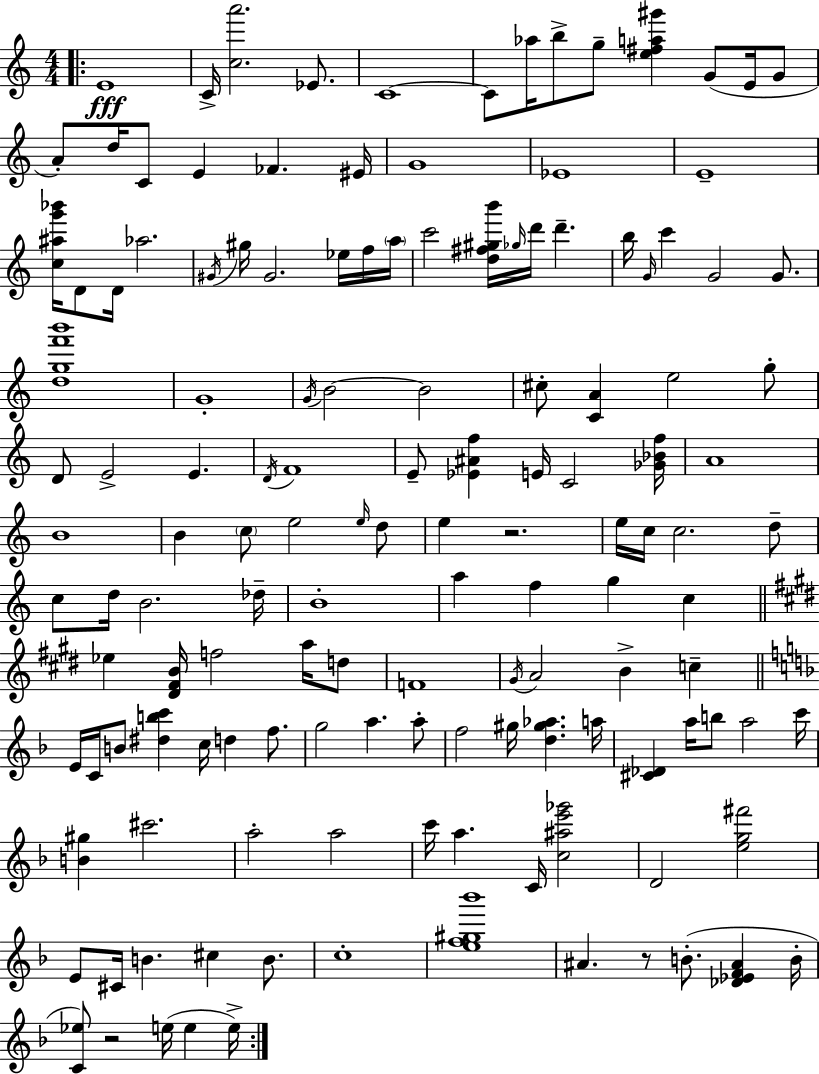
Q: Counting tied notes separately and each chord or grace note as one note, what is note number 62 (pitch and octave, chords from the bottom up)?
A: A4